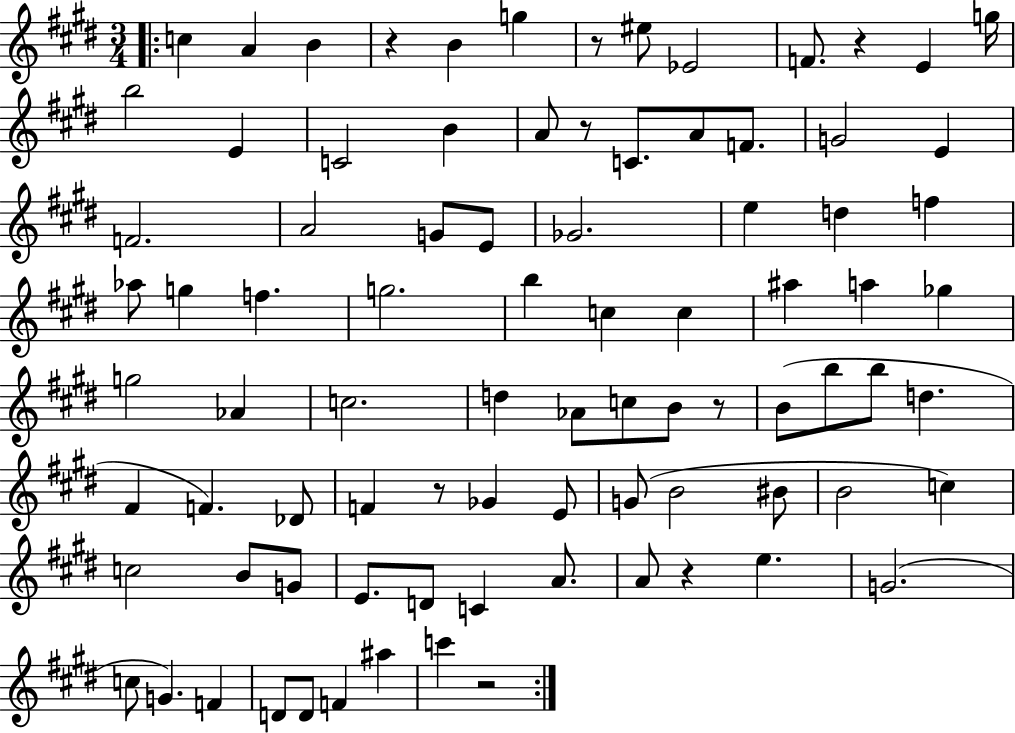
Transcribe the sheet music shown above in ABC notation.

X:1
T:
M:3/4
L:1/8
K:E
|: =c2 A2 B2 | z2 B2 =g2 | z ^e _E4 | =F3/2 z2 E2 =g/2 |
b4 E2 | =C4 B2 | A z =C3/2 A =F3/2 | =G4 E2 |
=F6 | A4 =G E | _G6 | e2 =d2 =f2 |
_a =g2 =f3 | =g6 | b2 =c2 =c2 | ^a2 =a2 _g2 |
=g4 _A2 | =c6 | =d2 _A =c B z | (B b b =d3 |
F2 =F3) _D | =F2 z _G2 E | (=G B4 ^B | B4 =c2) |
=c4 B =G | E3/2 =D =C2 A3/2 | A z2 e3 | (=G6 |
=c =G3) =F2 | =D =D =F2 ^a2 | =c'2 z4 :|